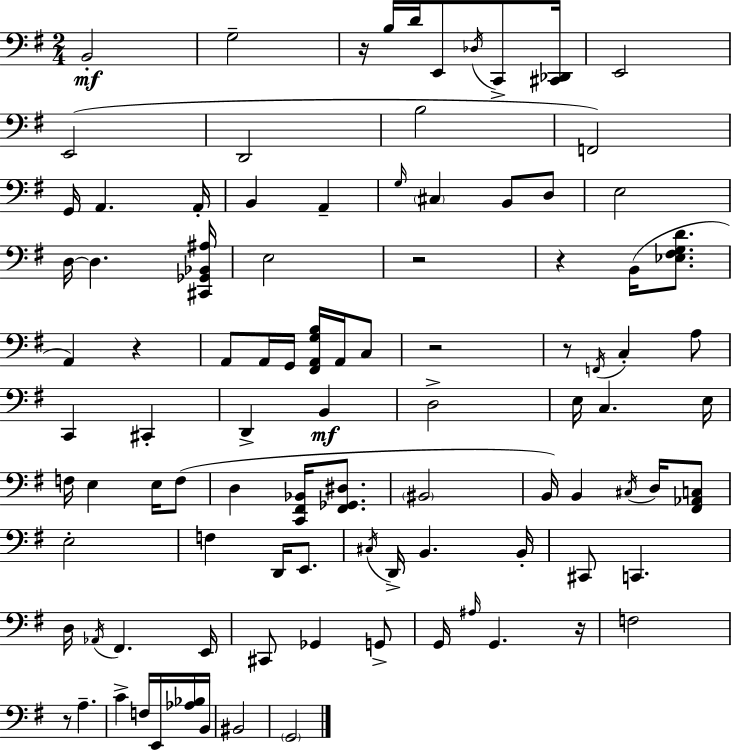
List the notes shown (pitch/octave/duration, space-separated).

B2/h G3/h R/s B3/s D4/s E2/e {Db3/s} C2/e [C#2,Db2]/s E2/h E2/h D2/h B3/h F2/h G2/s A2/q. A2/s B2/q A2/q {G3/s} C#3/q B2/e D3/e E3/h D3/s D3/q. [C#2,Gb2,Bb2,A#3]/s E3/h R/h R/q B2/s [Eb3,F#3,G3,D4]/e. A2/q R/q A2/e A2/s G2/s [F#2,A2,G3,B3]/s A2/s C3/e R/h R/e {F2/s} C3/q A3/e C2/q C#2/q D2/q B2/q D3/h E3/s C3/q. E3/s F3/s E3/q E3/s F3/e D3/q [C2,F#2,Bb2]/s [F#2,Gb2,D#3]/e. B#2/h B2/s B2/q {C#3/s} D3/s [F#2,Ab2,C3]/e E3/h F3/q D2/s E2/e. {C#3/s} D2/s B2/q. B2/s C#2/e C2/q. D3/s {Ab2/s} F#2/q. E2/s C#2/e Gb2/q G2/e G2/s {A#3/s} G2/q. R/s F3/h R/e A3/q. C4/q F3/s E2/s [Ab3,Bb3]/s B2/s B#2/h G2/h